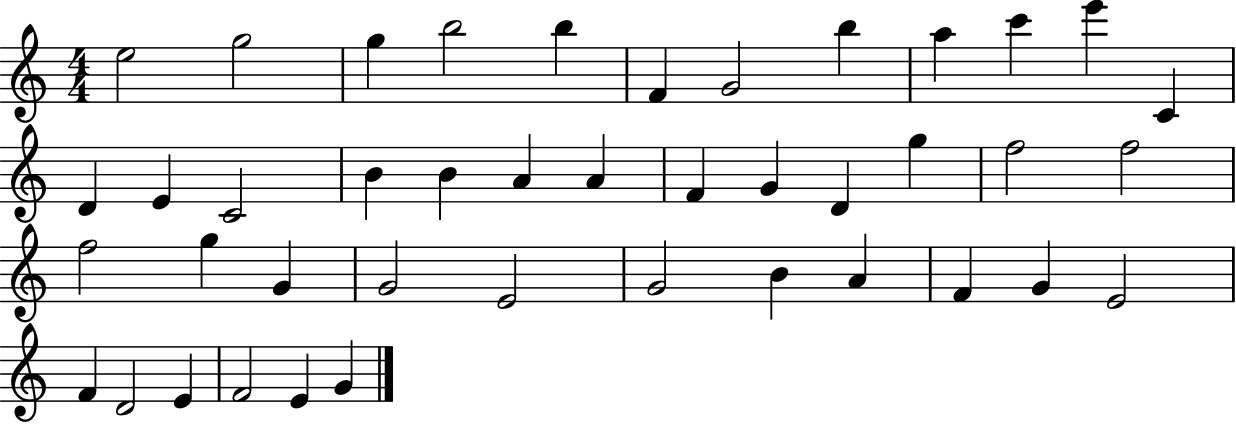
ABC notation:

X:1
T:
M:4/4
L:1/8
K:C
e4 g4 | g2 b4 b2 | F2 G4 b2 | a2 c'2 e'2 C2 |
D2 E2 C4 | B2 B2 A2 A2 | F2 G2 D2 g2 | f4 f4 |
f4 g2 G2 | G4 E4 | G4 B2 A2 | F2 G2 E4 |
F2 D4 E2 | F4 E2 G2 |]